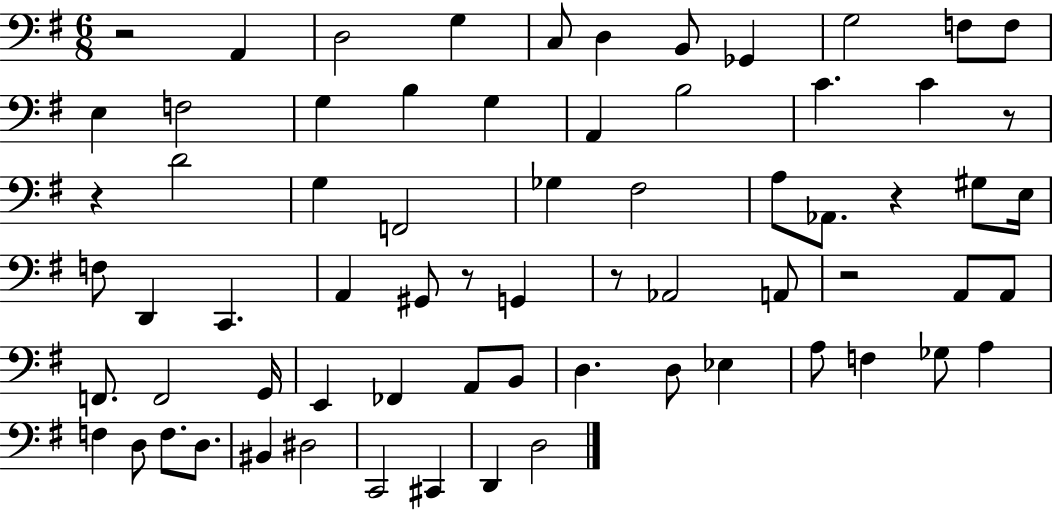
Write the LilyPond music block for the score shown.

{
  \clef bass
  \numericTimeSignature
  \time 6/8
  \key g \major
  r2 a,4 | d2 g4 | c8 d4 b,8 ges,4 | g2 f8 f8 | \break e4 f2 | g4 b4 g4 | a,4 b2 | c'4. c'4 r8 | \break r4 d'2 | g4 f,2 | ges4 fis2 | a8 aes,8. r4 gis8 e16 | \break f8 d,4 c,4. | a,4 gis,8 r8 g,4 | r8 aes,2 a,8 | r2 a,8 a,8 | \break f,8. f,2 g,16 | e,4 fes,4 a,8 b,8 | d4. d8 ees4 | a8 f4 ges8 a4 | \break f4 d8 f8. d8. | bis,4 dis2 | c,2 cis,4 | d,4 d2 | \break \bar "|."
}